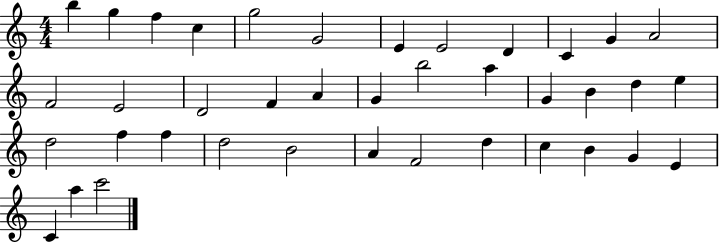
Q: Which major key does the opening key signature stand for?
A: C major